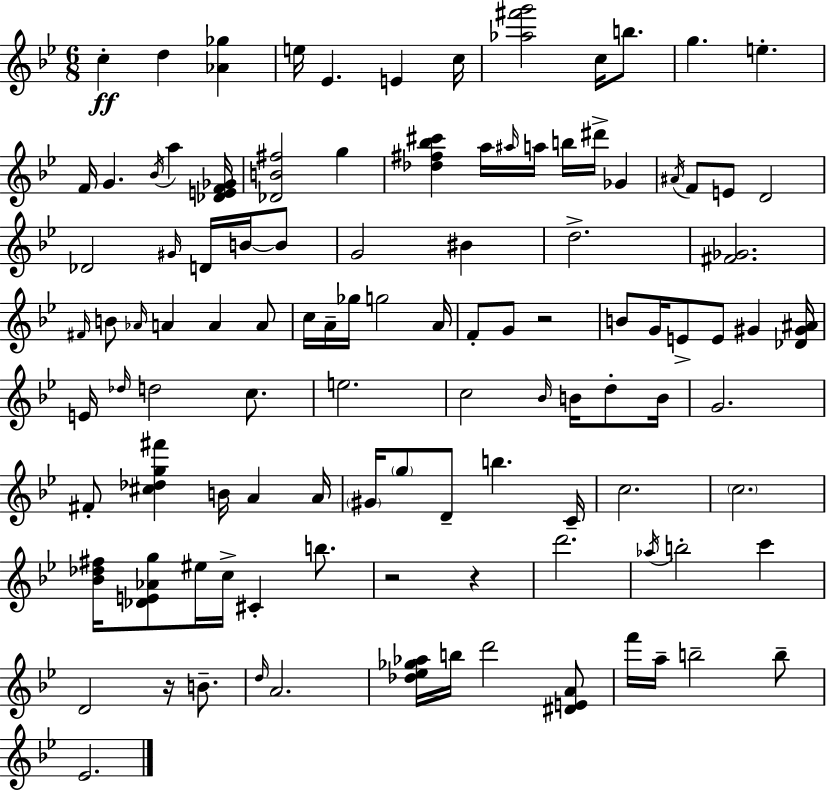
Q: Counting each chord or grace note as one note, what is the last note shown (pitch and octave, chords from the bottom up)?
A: Eb4